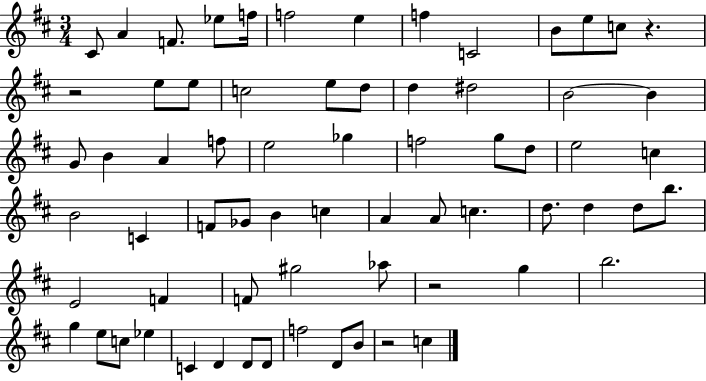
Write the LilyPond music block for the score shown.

{
  \clef treble
  \numericTimeSignature
  \time 3/4
  \key d \major
  cis'8 a'4 f'8. ees''8 f''16 | f''2 e''4 | f''4 c'2 | b'8 e''8 c''8 r4. | \break r2 e''8 e''8 | c''2 e''8 d''8 | d''4 dis''2 | b'2~ b'4 | \break g'8 b'4 a'4 f''8 | e''2 ges''4 | f''2 g''8 d''8 | e''2 c''4 | \break b'2 c'4 | f'8 ges'8 b'4 c''4 | a'4 a'8 c''4. | d''8. d''4 d''8 b''8. | \break e'2 f'4 | f'8 gis''2 aes''8 | r2 g''4 | b''2. | \break g''4 e''8 c''8 ees''4 | c'4 d'4 d'8 d'8 | f''2 d'8 b'8 | r2 c''4 | \break \bar "|."
}